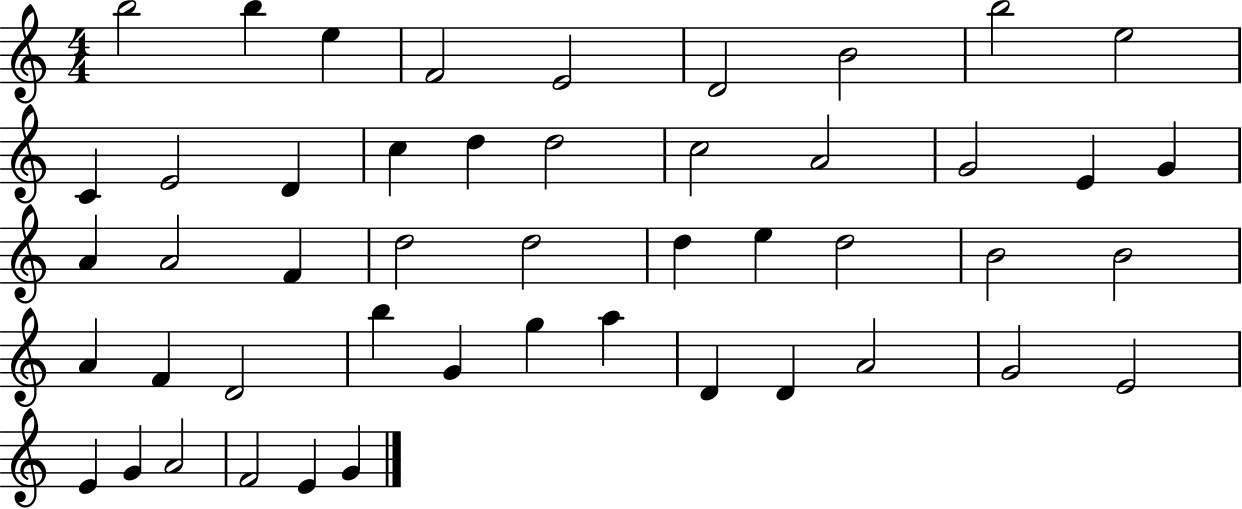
{
  \clef treble
  \numericTimeSignature
  \time 4/4
  \key c \major
  b''2 b''4 e''4 | f'2 e'2 | d'2 b'2 | b''2 e''2 | \break c'4 e'2 d'4 | c''4 d''4 d''2 | c''2 a'2 | g'2 e'4 g'4 | \break a'4 a'2 f'4 | d''2 d''2 | d''4 e''4 d''2 | b'2 b'2 | \break a'4 f'4 d'2 | b''4 g'4 g''4 a''4 | d'4 d'4 a'2 | g'2 e'2 | \break e'4 g'4 a'2 | f'2 e'4 g'4 | \bar "|."
}